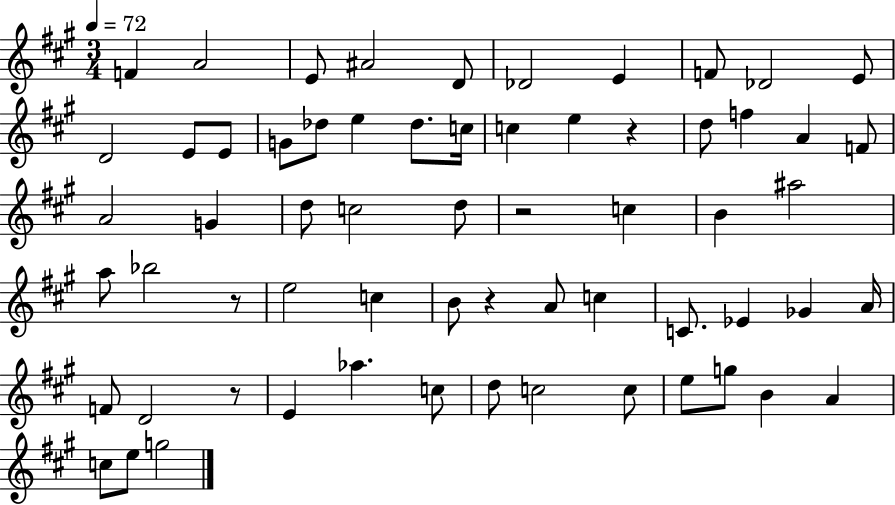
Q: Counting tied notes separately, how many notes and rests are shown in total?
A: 63